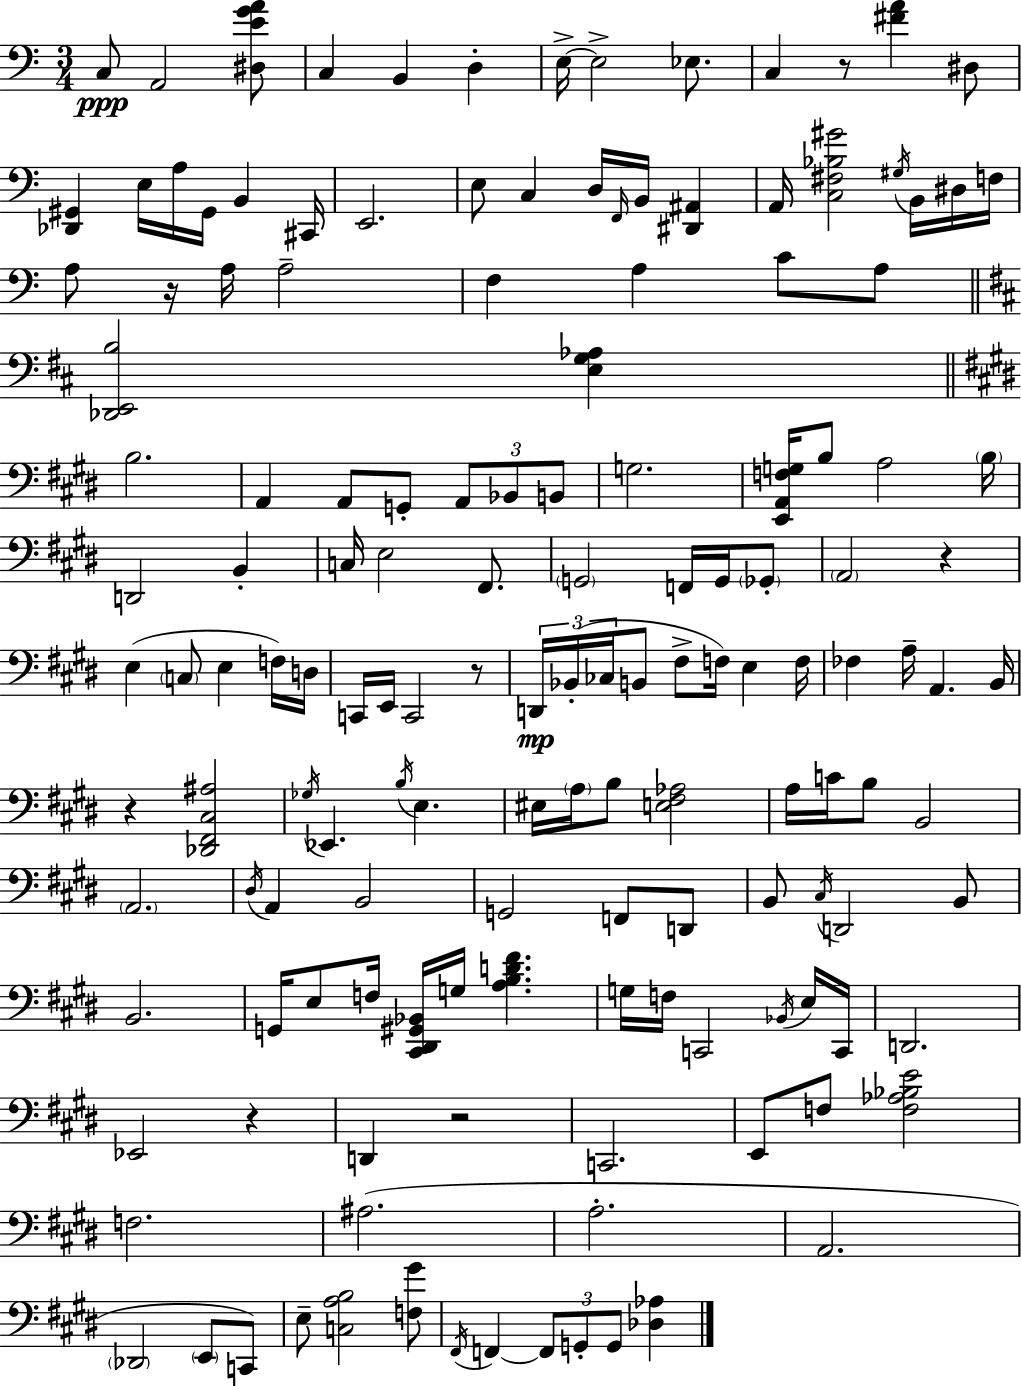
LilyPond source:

{
  \clef bass
  \numericTimeSignature
  \time 3/4
  \key c \major
  c8\ppp a,2 <dis e' g' a'>8 | c4 b,4 d4-. | e16->~ e2-> ees8. | c4 r8 <fis' a'>4 dis8 | \break <des, gis,>4 e16 a16 gis,16 b,4 cis,16 | e,2. | e8 c4 d16 \grace { f,16 } b,16 <dis, ais,>4 | a,16 <c fis bes gis'>2 \acciaccatura { gis16 } b,16 dis16 f16 | \break a8 r16 a16 a2-- | f4 a4 c'8 a8 | \bar "||" \break \key b \minor <des, e, b>2 <e g aes>4 | \bar "||" \break \key e \major b2. | a,4 a,8 g,8-. \tuplet 3/2 { a,8 bes,8 b,8 } | g2. | <e, a, f g>16 b8 a2 \parenthesize b16 | \break d,2 b,4-. | c16 e2 fis,8. | \parenthesize g,2 f,16 g,16 \parenthesize ges,8-. | \parenthesize a,2 r4 | \break e4( \parenthesize c8 e4 f16) d16 | c,16 e,16 c,2 r8 | \tuplet 3/2 { d,16\mp bes,16-.( ces16 } b,8 fis8-> f16) e4 f16 | fes4 a16-- a,4. b,16 | \break r4 <des, fis, cis ais>2 | \acciaccatura { ges16 } ees,4. \acciaccatura { b16 } e4. | eis16 \parenthesize a16 b8 <e fis aes>2 | a16 c'16 b8 b,2 | \break \parenthesize a,2. | \acciaccatura { dis16 } a,4 b,2 | g,2 f,8 d,8 | b,8 \acciaccatura { cis16 } d,2 b,8 | \break b,2. | g,16 e8 f16 <cis, dis, gis, bes,>16 g16 <a b d' fis'>4. | g16 f16 c,2 \acciaccatura { bes,16 } e16 c,16 | d,2. | \break ees,2 r4 | d,4 r2 | c,2. | e,8 f8 <f aes bes e'>2 | \break f2. | ais2.( | a2.-. | a,2. | \break \parenthesize des,2 \parenthesize e,8 c,8) | e8-- <c a b>2 <f gis'>8 | \acciaccatura { fis,16 } f,4~ \tuplet 3/2 { f,8 g,8-. g,8 } <des aes>4 | \bar "|."
}